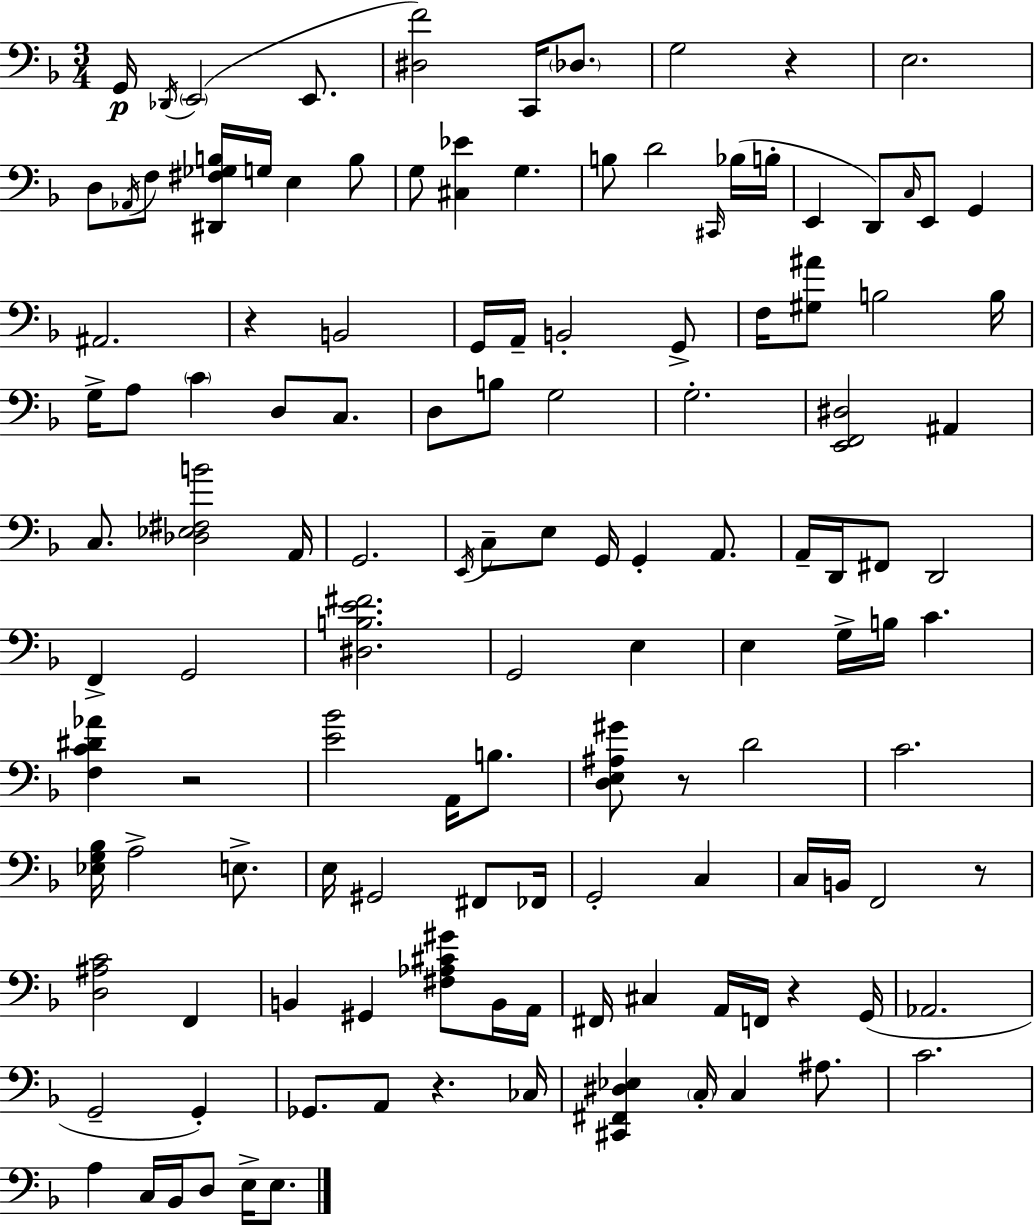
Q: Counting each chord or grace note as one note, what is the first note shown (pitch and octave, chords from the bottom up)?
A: G2